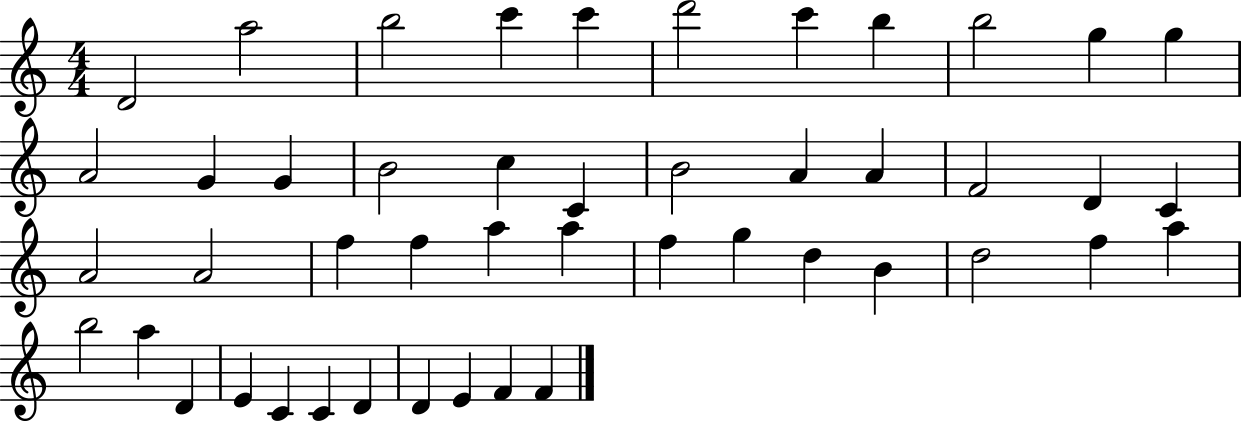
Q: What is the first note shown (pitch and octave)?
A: D4